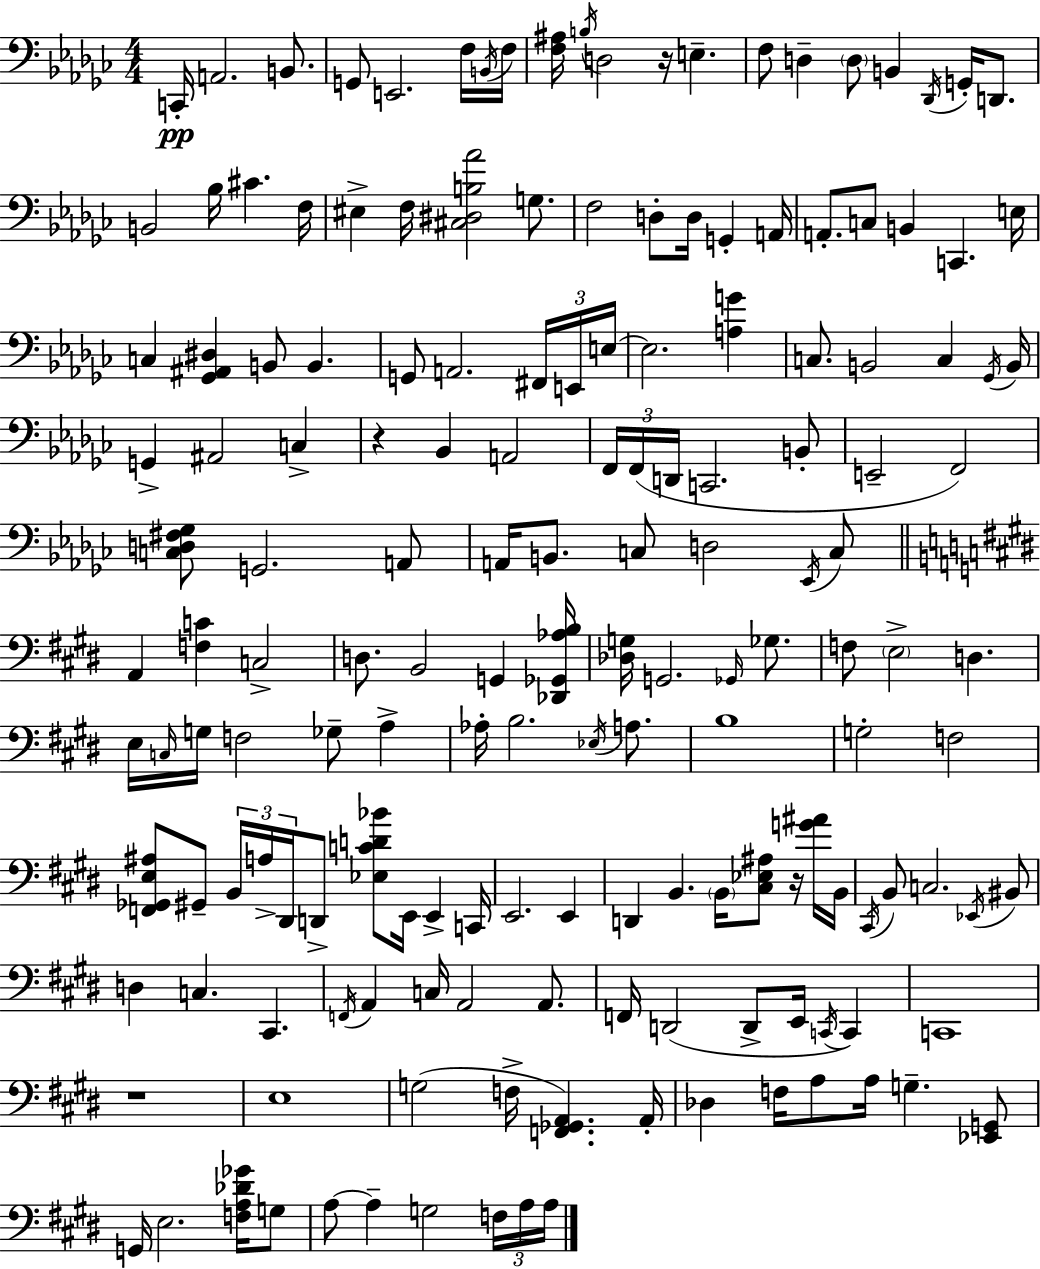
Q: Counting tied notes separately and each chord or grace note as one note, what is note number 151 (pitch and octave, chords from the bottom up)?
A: G2